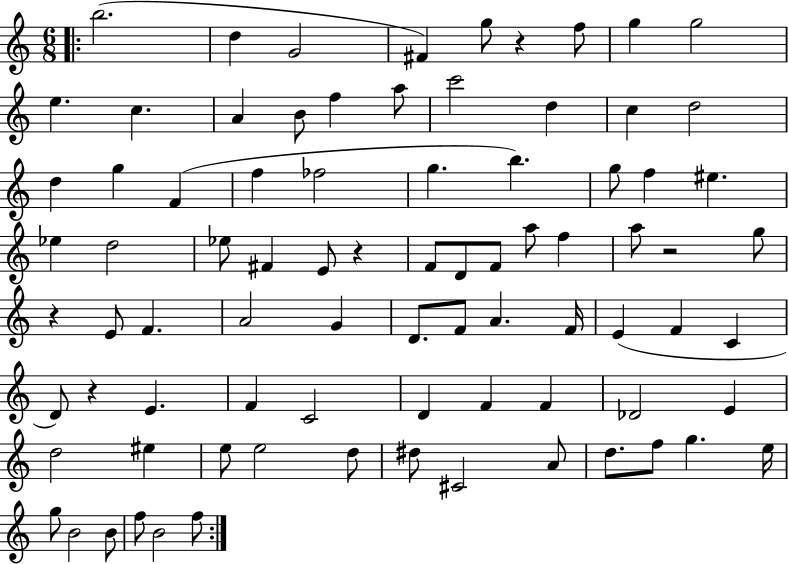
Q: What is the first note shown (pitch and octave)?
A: B5